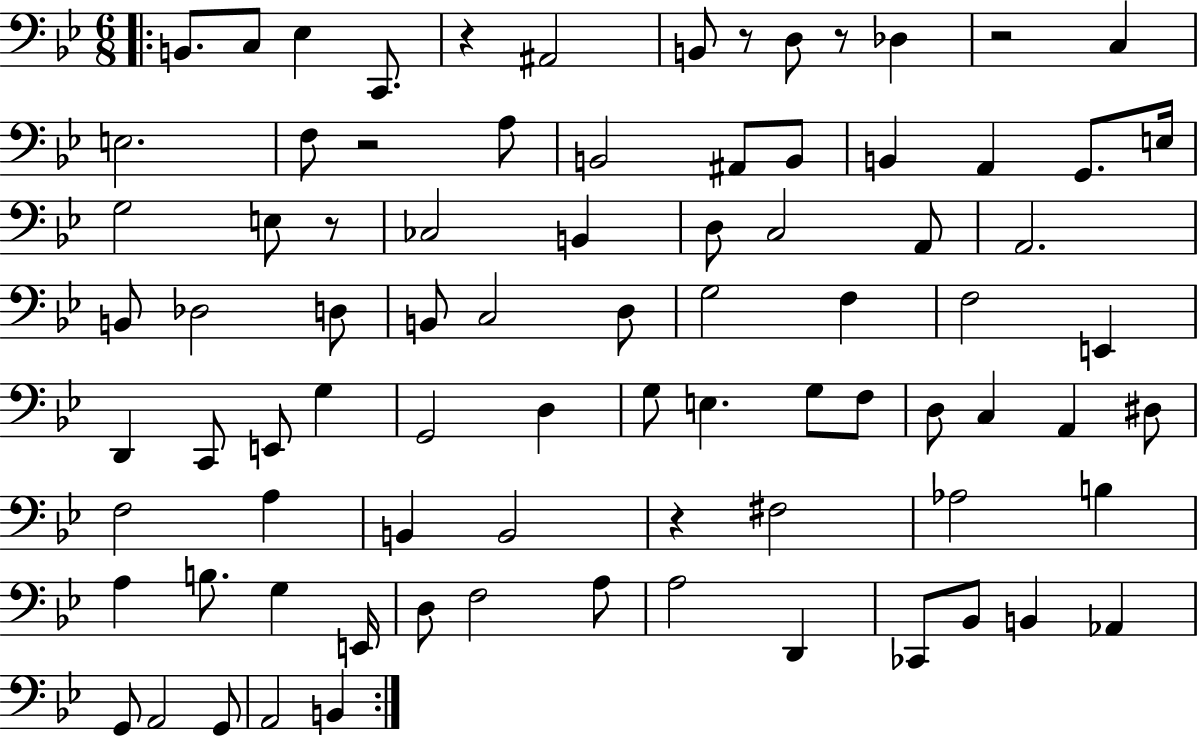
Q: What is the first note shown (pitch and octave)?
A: B2